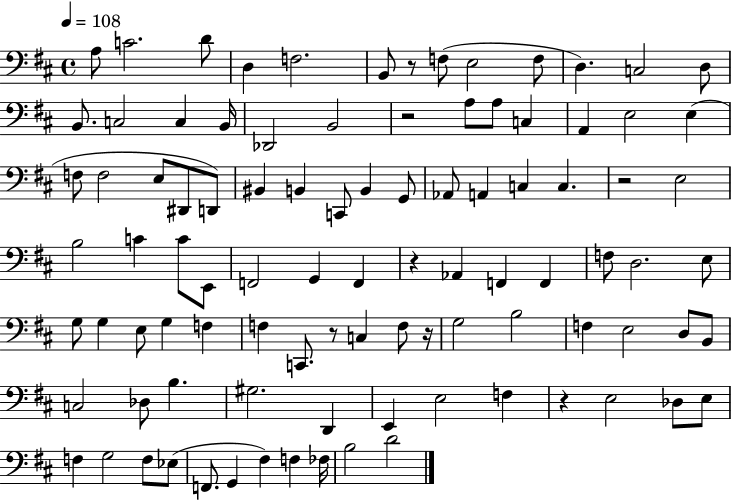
{
  \clef bass
  \time 4/4
  \defaultTimeSignature
  \key d \major
  \tempo 4 = 108
  a8 c'2. d'8 | d4 f2. | b,8 r8 f8( e2 f8 | d4.) c2 d8 | \break b,8. c2 c4 b,16 | des,2 b,2 | r2 a8 a8 c4 | a,4 e2 e4( | \break f8 f2 e8 dis,8 d,8) | bis,4 b,4 c,8 b,4 g,8 | aes,8 a,4 c4 c4. | r2 e2 | \break b2 c'4 c'8 e,8 | f,2 g,4 f,4 | r4 aes,4 f,4 f,4 | f8 d2. e8 | \break g8 g4 e8 g4 f4 | f4 c,8. r8 c4 f8 r16 | g2 b2 | f4 e2 d8 b,8 | \break c2 des8 b4. | gis2. d,4 | e,4 e2 f4 | r4 e2 des8 e8 | \break f4 g2 f8 ees8( | f,8. g,4 fis4) f4 fes16 | b2 d'2 | \bar "|."
}